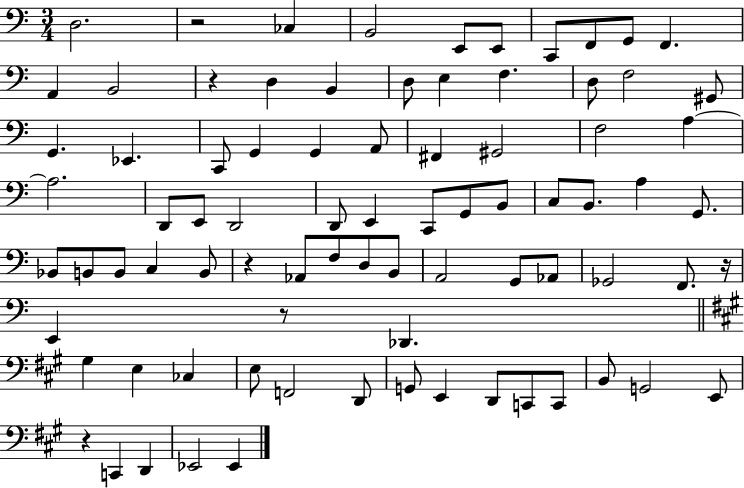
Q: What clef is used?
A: bass